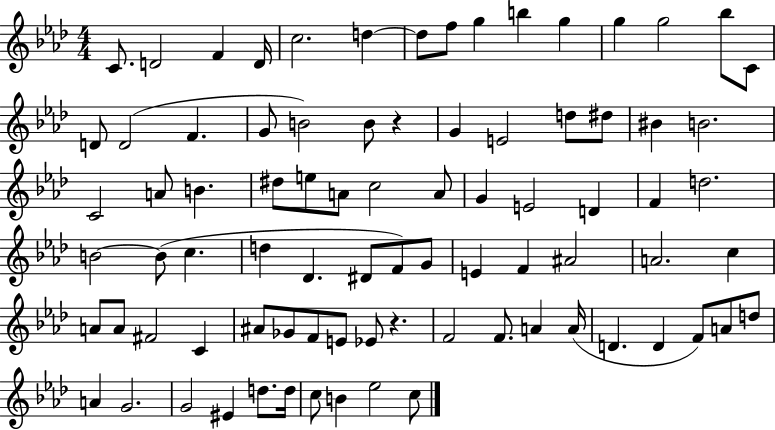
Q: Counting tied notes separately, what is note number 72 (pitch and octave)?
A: A4